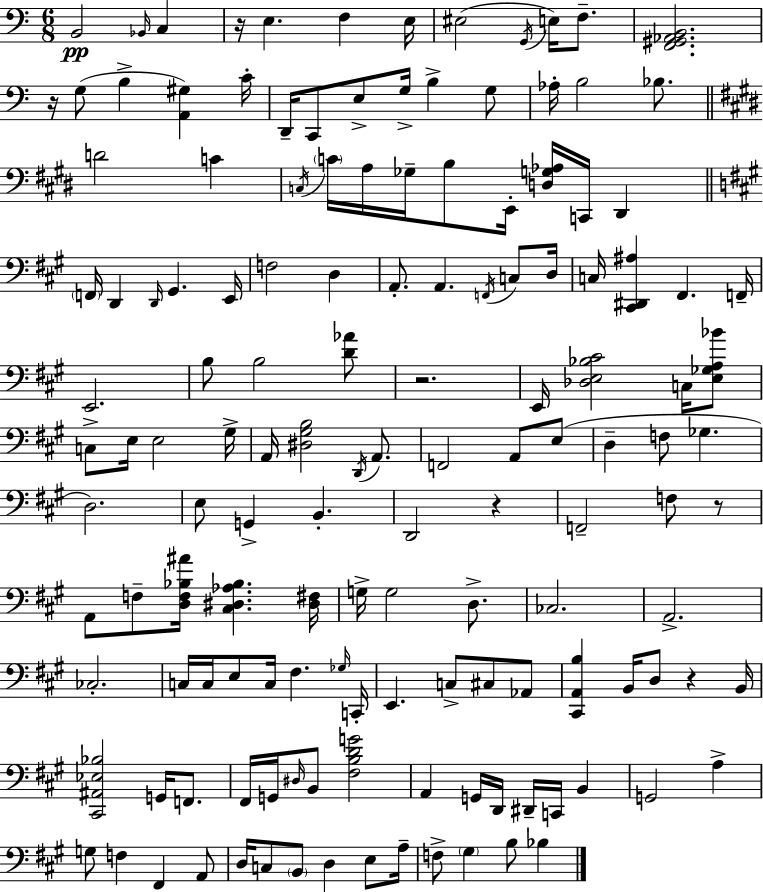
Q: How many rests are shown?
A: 6